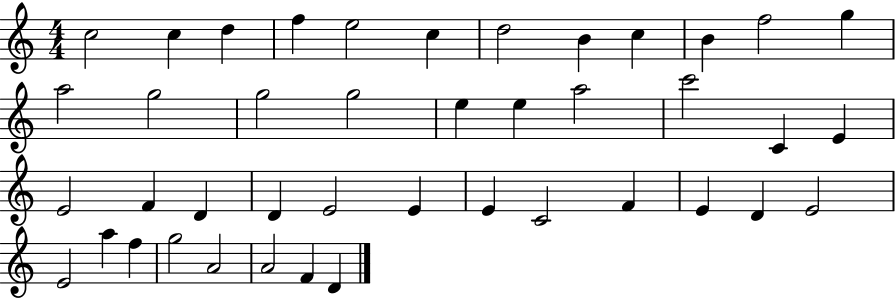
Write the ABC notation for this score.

X:1
T:
M:4/4
L:1/8
K:C
c4 c2 d2 | f2 e4 c2 | d4 B2 c2 | B2 f4 g2 |
a4 g4 | g4 g4 | e2 e2 a4 | c'4 C2 E2 |
E4 F2 D2 | D2 E4 E2 | E2 C4 F2 | E2 D2 E4 |
E4 a2 f2 | g4 A4 | A4 F2 D2 |]